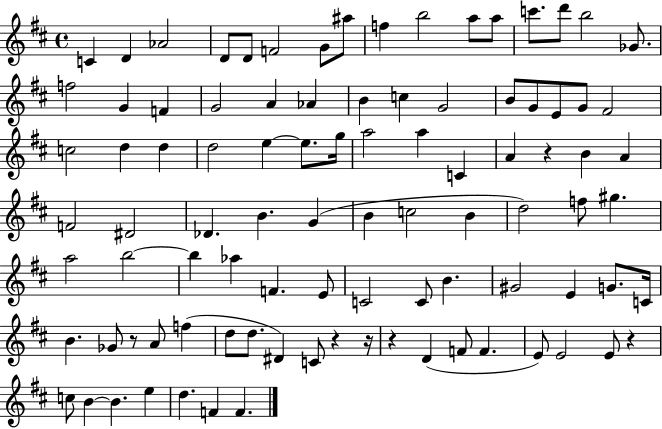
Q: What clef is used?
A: treble